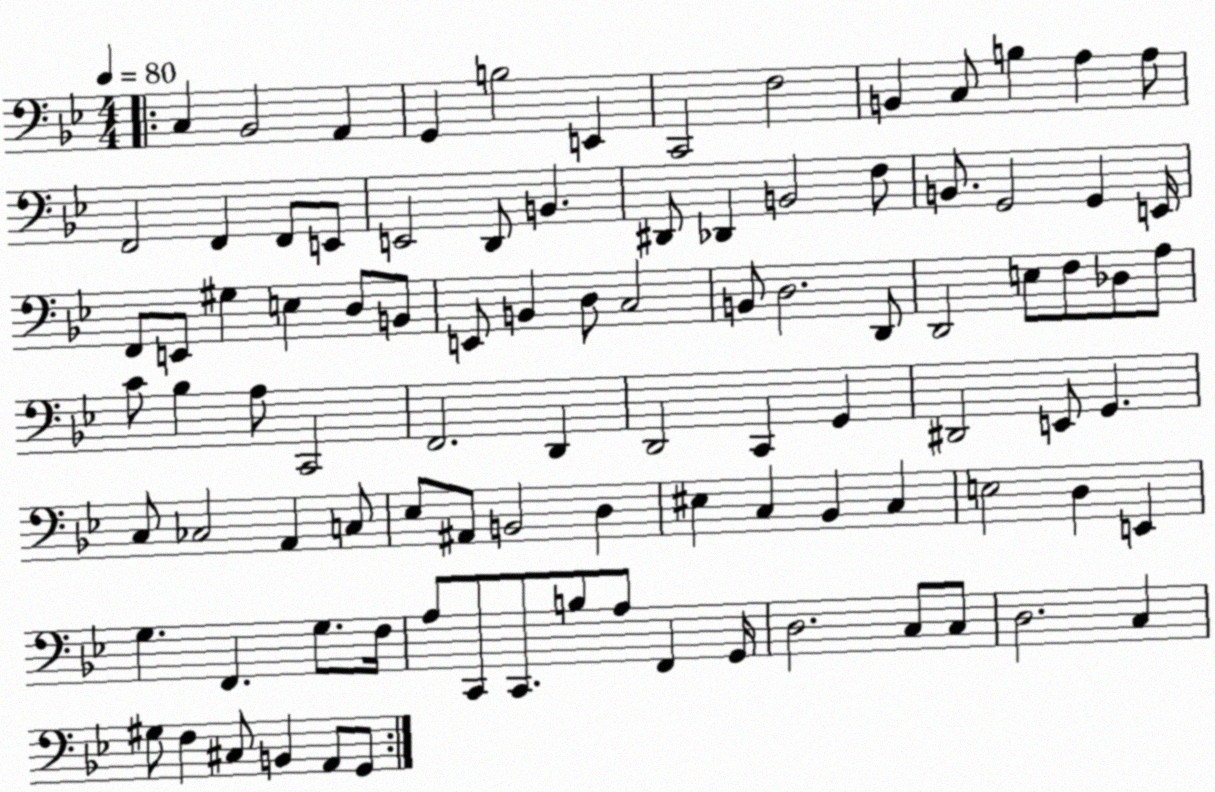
X:1
T:
M:4/4
L:1/8
Q:1/4=80
K:Bb clef=bass
|: C,2 B,,4 A,,2 | G,,2 =B,4 =E,,2 | C,,4 F,4 | =B,,2 C, =B,2 A,2 A, |
F,,4 F,,2 F,, =E,, | =E,,4 D,, =B,,3 | ^D,, _D,,2 =B,,4 F, | =B,,3/2 G,,4 G,,2 =E,,/2 |
F,, =E,, ^G,2 =E,2 D, =B,, | =E,, =B,,2 D, C,4 | =B,, D,6 D,, | D,,4 =E, F, _D, A, |
C B,2 A, C,,4 | F,,6 D,,2 | D,,4 C,,2 G,,2 | ^D,,4 =E,, G,,3 |
C, _C,4 A,,2 =C, | E, ^A,, =B,,4 D,2 | ^E,2 C,2 B,,2 C,2 | =E,4 D,2 =E,,2 |
G,3 F,,3 G,3/2 F,/2 | A, C,, C,,3/2 =B, A, F,,2 G,,/2 | D,6 C, C, | D,6 C,2 |
^G, F,2 ^C, =B,,2 A,, =G,, :|